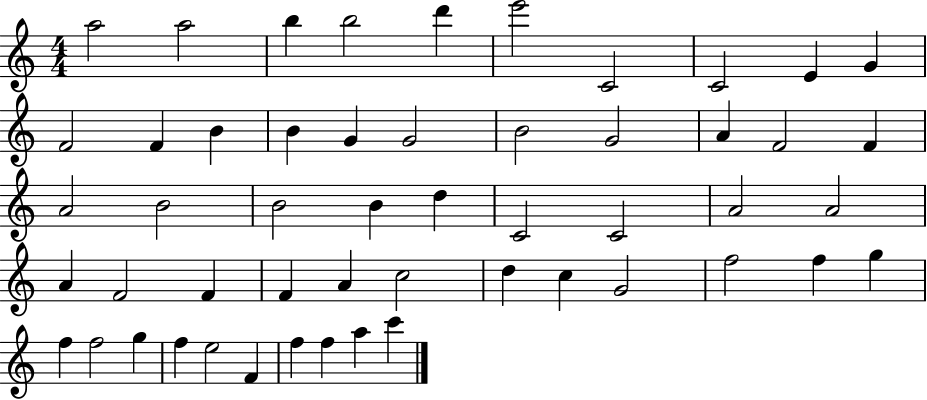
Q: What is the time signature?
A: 4/4